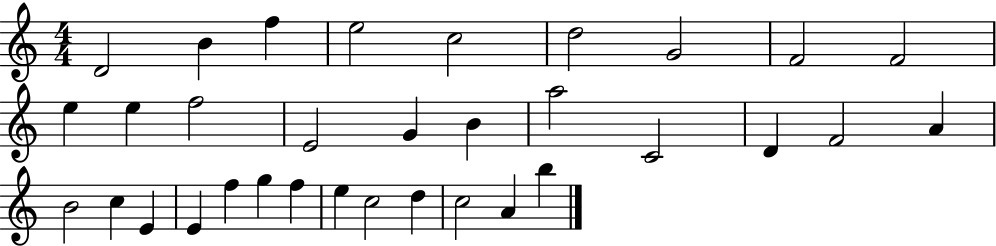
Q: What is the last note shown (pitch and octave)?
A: B5